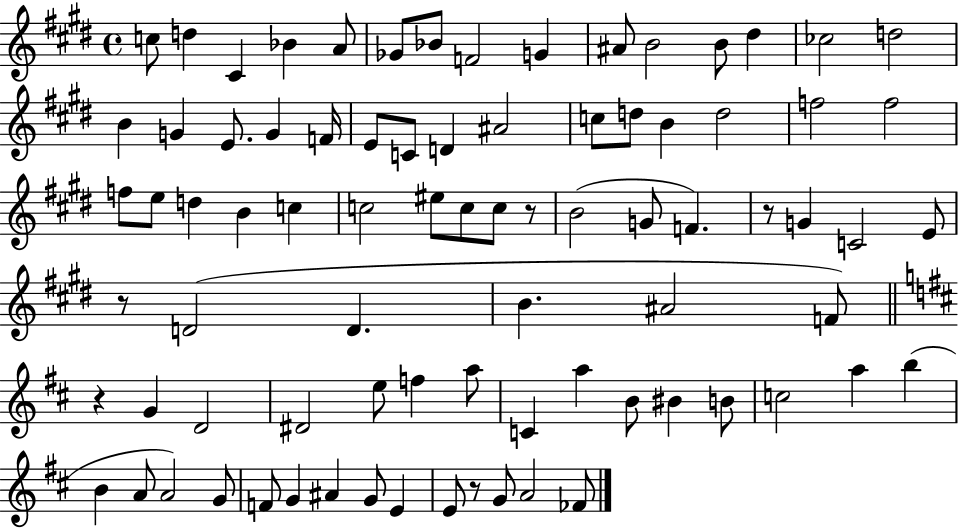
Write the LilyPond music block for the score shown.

{
  \clef treble
  \time 4/4
  \defaultTimeSignature
  \key e \major
  c''8 d''4 cis'4 bes'4 a'8 | ges'8 bes'8 f'2 g'4 | ais'8 b'2 b'8 dis''4 | ces''2 d''2 | \break b'4 g'4 e'8. g'4 f'16 | e'8 c'8 d'4 ais'2 | c''8 d''8 b'4 d''2 | f''2 f''2 | \break f''8 e''8 d''4 b'4 c''4 | c''2 eis''8 c''8 c''8 r8 | b'2( g'8 f'4.) | r8 g'4 c'2 e'8 | \break r8 d'2( d'4. | b'4. ais'2 f'8) | \bar "||" \break \key d \major r4 g'4 d'2 | dis'2 e''8 f''4 a''8 | c'4 a''4 b'8 bis'4 b'8 | c''2 a''4 b''4( | \break b'4 a'8 a'2) g'8 | f'8 g'4 ais'4 g'8 e'4 | e'8 r8 g'8 a'2 fes'8 | \bar "|."
}